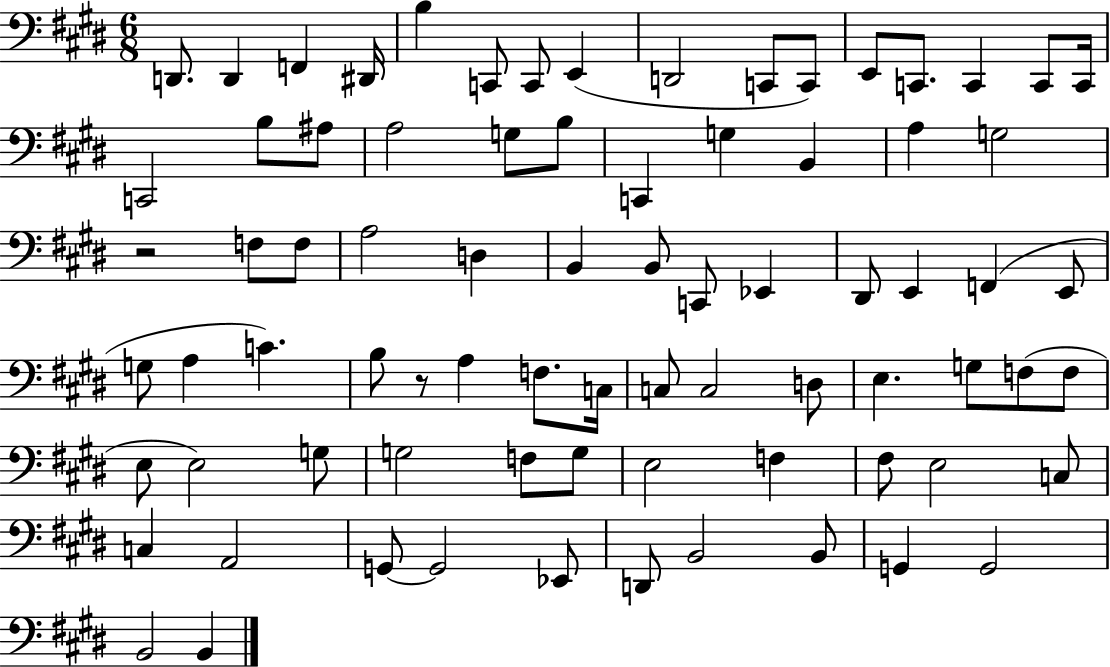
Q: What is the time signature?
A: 6/8